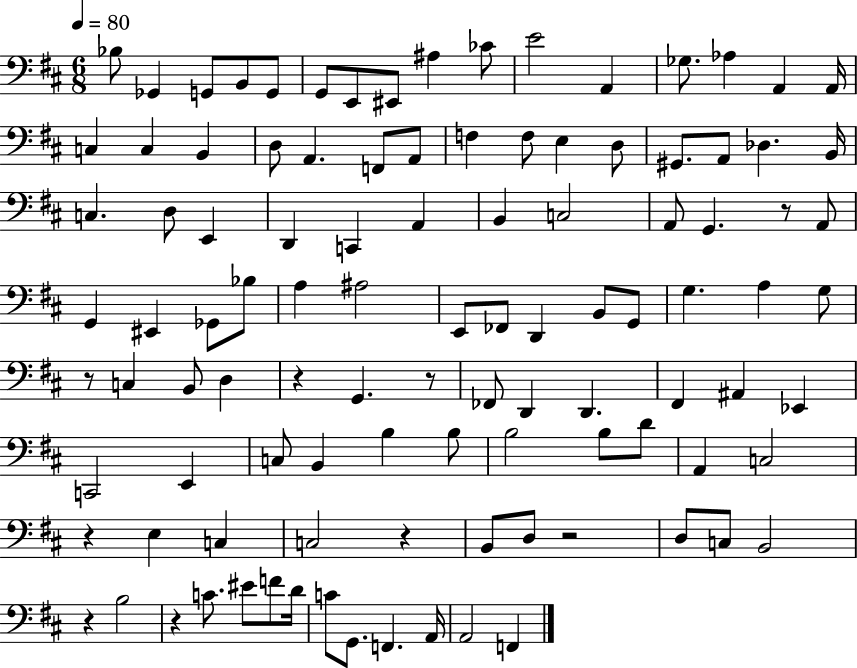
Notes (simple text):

Bb3/e Gb2/q G2/e B2/e G2/e G2/e E2/e E#2/e A#3/q Cb4/e E4/h A2/q Gb3/e. Ab3/q A2/q A2/s C3/q C3/q B2/q D3/e A2/q. F2/e A2/e F3/q F3/e E3/q D3/e G#2/e. A2/e Db3/q. B2/s C3/q. D3/e E2/q D2/q C2/q A2/q B2/q C3/h A2/e G2/q. R/e A2/e G2/q E#2/q Gb2/e Bb3/e A3/q A#3/h E2/e Fb2/e D2/q B2/e G2/e G3/q. A3/q G3/e R/e C3/q B2/e D3/q R/q G2/q. R/e Fb2/e D2/q D2/q. F#2/q A#2/q Eb2/q C2/h E2/q C3/e B2/q B3/q B3/e B3/h B3/e D4/e A2/q C3/h R/q E3/q C3/q C3/h R/q B2/e D3/e R/h D3/e C3/e B2/h R/q B3/h R/q C4/e. E#4/e F4/e D4/s C4/e G2/e. F2/q. A2/s A2/h F2/q